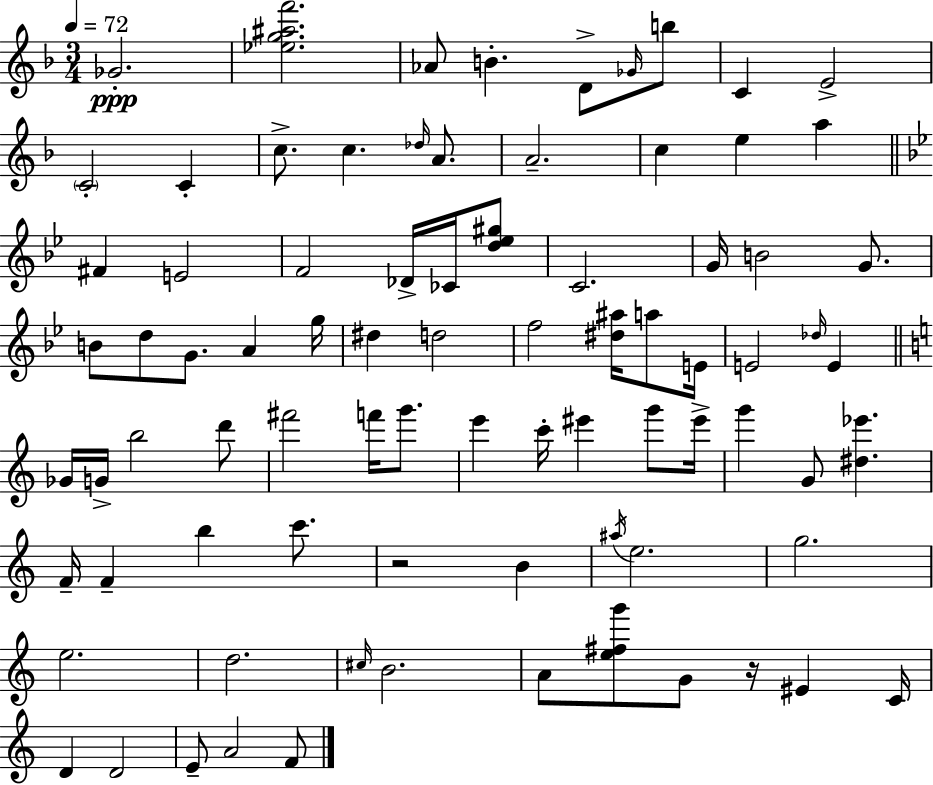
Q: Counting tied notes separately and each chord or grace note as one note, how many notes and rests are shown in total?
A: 82